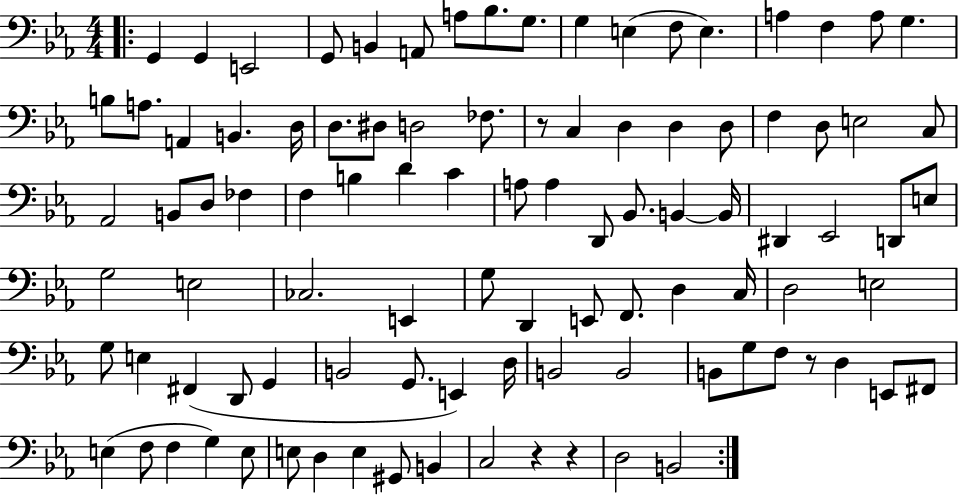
{
  \clef bass
  \numericTimeSignature
  \time 4/4
  \key ees \major
  \repeat volta 2 { \bar ".|:" g,4 g,4 e,2 | g,8 b,4 a,8 a8 bes8. g8. | g4 e4( f8 e4.) | a4 f4 a8 g4. | \break b8 a8. a,4 b,4. d16 | d8. dis8 d2 fes8. | r8 c4 d4 d4 d8 | f4 d8 e2 c8 | \break aes,2 b,8 d8 fes4 | f4 b4 d'4 c'4 | a8 a4 d,8 bes,8. b,4~ b,16 | dis,4 ees,2 d,8 e8 | \break g2 e2 | ces2. e,4 | g8 d,4 e,8 f,8. d4 c16 | d2 e2 | \break g8 e4 fis,4( d,8 g,4 | b,2 g,8. e,4) d16 | b,2 b,2 | b,8 g8 f8 r8 d4 e,8 fis,8 | \break e4( f8 f4 g4) e8 | e8 d4 e4 gis,8 b,4 | c2 r4 r4 | d2 b,2 | \break }
}